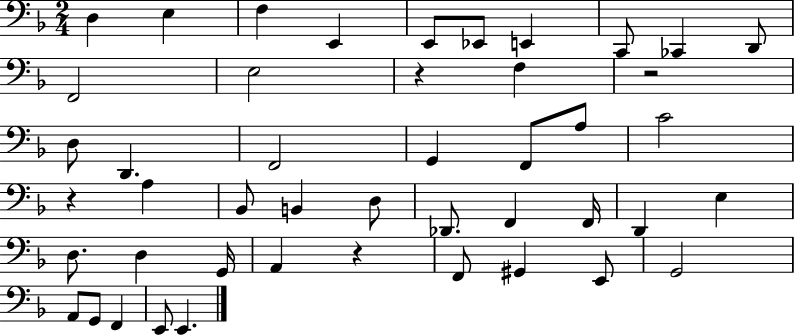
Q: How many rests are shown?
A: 4